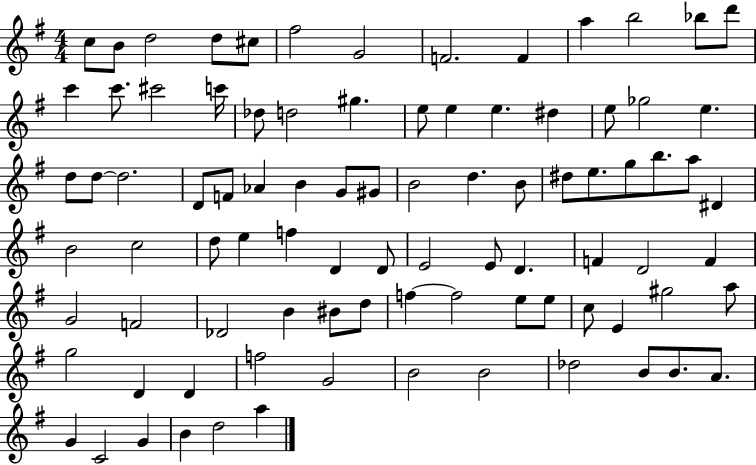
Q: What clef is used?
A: treble